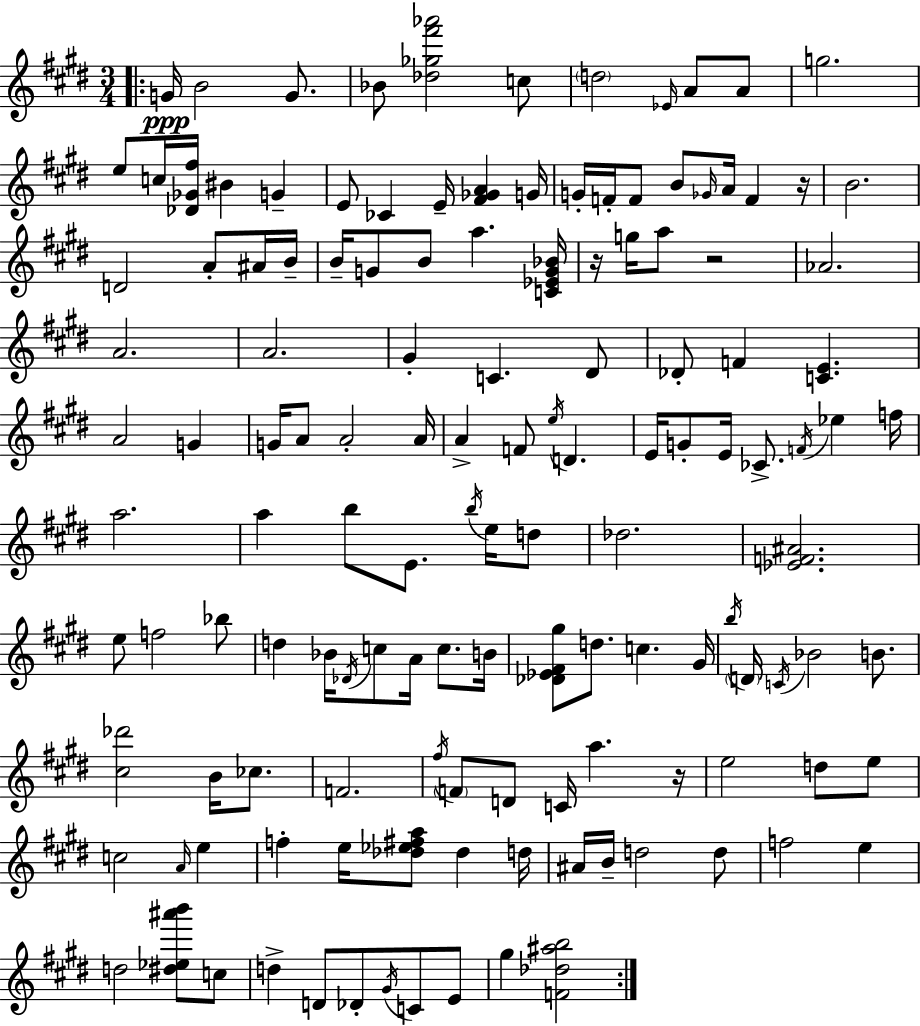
G4/s B4/h G4/e. Bb4/e [Db5,Gb5,F#6,Ab6]/h C5/e D5/h {Eb4/s} A4/e A4/e G5/h. E5/e C5/s [Db4,Gb4,F#5]/s B#4/q G4/q E4/e Cb4/q E4/s [F#4,Gb4,A4]/q G4/s G4/s F4/s F4/e B4/e {Gb4/s} A4/s F4/q R/s B4/h. D4/h A4/e A#4/s B4/s B4/s G4/e B4/e A5/q. [C4,Eb4,G4,Bb4]/s R/s G5/s A5/e R/h Ab4/h. A4/h. A4/h. G#4/q C4/q. D#4/e Db4/e F4/q [C4,E4]/q. A4/h G4/q G4/s A4/e A4/h A4/s A4/q F4/e {E5/s} D4/q. E4/s G4/e E4/s Cb4/e. {F4/s} Eb5/q F5/s A5/h. A5/q B5/e E4/e. {B5/s} E5/s D5/e Db5/h. [Eb4,F4,A#4]/h. E5/e F5/h Bb5/e D5/q Bb4/s {Db4/s} C5/e A4/s C5/e. B4/s [Db4,Eb4,F#4,G#5]/e D5/e. C5/q. G#4/s {B5/s} D4/s {C4/s} Bb4/h B4/e. [C#5,Db6]/h B4/s Cb5/e. F4/h. {F#5/s} F4/e D4/e C4/s A5/q. R/s E5/h D5/e E5/e C5/h {A4/s} E5/q F5/q E5/s [Db5,Eb5,F#5,A5]/e Db5/q D5/s A#4/s B4/s D5/h D5/e F5/h E5/q D5/h [D#5,Eb5,A#6,B6]/e C5/e D5/q D4/e Db4/e {G#4/s} C4/e E4/e G#5/q [F4,Db5,A#5,B5]/h